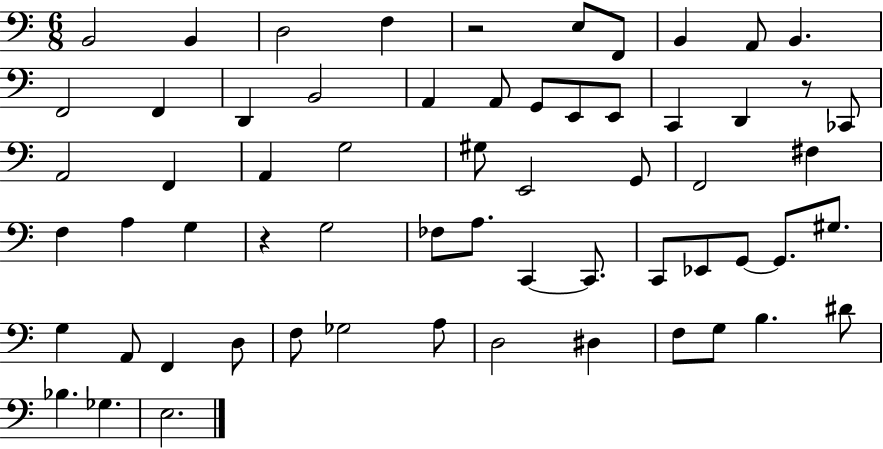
X:1
T:
M:6/8
L:1/8
K:C clef=bass
B,,4 B,,2 | D,4 F,2 | z4 E, F,, | B,,2 A,, B,,3 |
F,,4 F,,2 | D,,2 B,,4 | A,,2 A,, G,, E,, E,, | C,,2 D,,2 z _C,, |
A,,4 F,,2 | A,,2 G,4 | ^G, E,,4 =G,, | F,,4 ^F,2 |
F,2 A,2 G,2 | z2 G,4 | _F, A,3/2 C,,2- C,,3/2 | C,, _E,, G,,- G,,3/2 ^G,3/2 |
G,2 A,, F,,2 D, | F, _G,4 A, | D,4 ^D,2 | F, G, B,3 ^D |
_B,3 _G,3 | E,6 |]